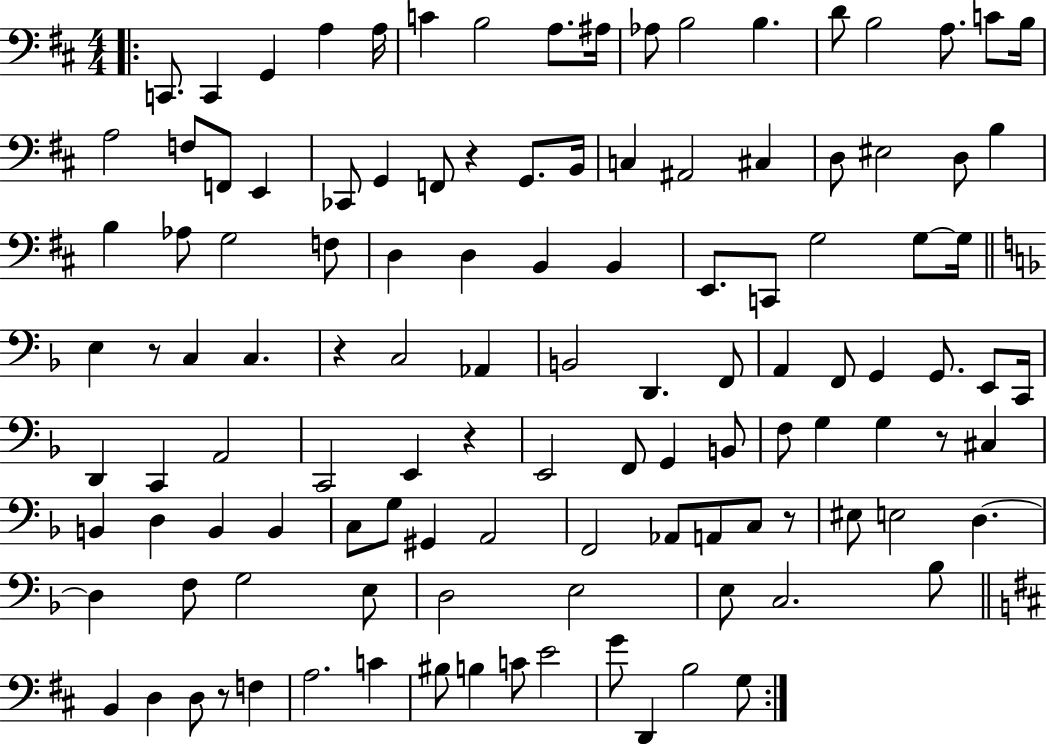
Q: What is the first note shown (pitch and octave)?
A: C2